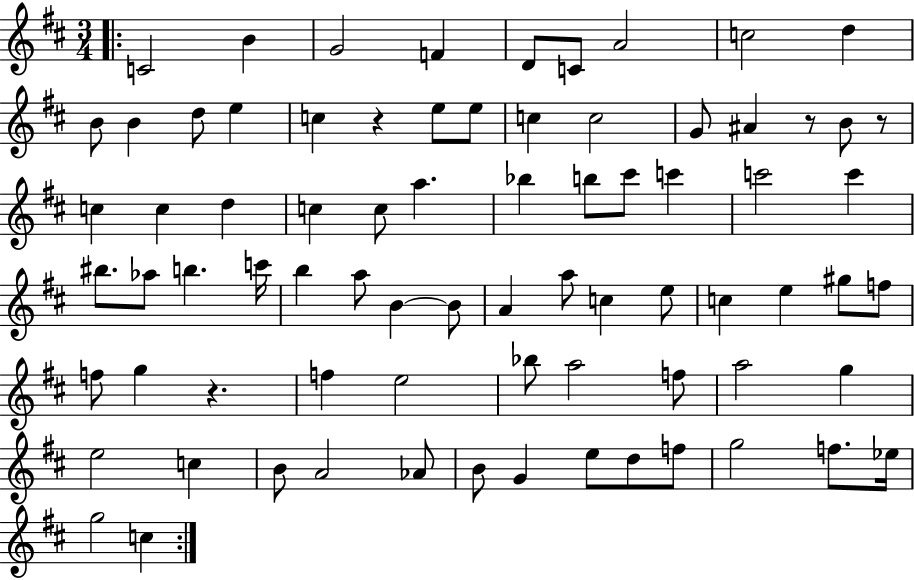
{
  \clef treble
  \numericTimeSignature
  \time 3/4
  \key d \major
  \repeat volta 2 { \bar ".|:" c'2 b'4 | g'2 f'4 | d'8 c'8 a'2 | c''2 d''4 | \break b'8 b'4 d''8 e''4 | c''4 r4 e''8 e''8 | c''4 c''2 | g'8 ais'4 r8 b'8 r8 | \break c''4 c''4 d''4 | c''4 c''8 a''4. | bes''4 b''8 cis'''8 c'''4 | c'''2 c'''4 | \break bis''8. aes''8 b''4. c'''16 | b''4 a''8 b'4~ b'8 | a'4 a''8 c''4 e''8 | c''4 e''4 gis''8 f''8 | \break f''8 g''4 r4. | f''4 e''2 | bes''8 a''2 f''8 | a''2 g''4 | \break e''2 c''4 | b'8 a'2 aes'8 | b'8 g'4 e''8 d''8 f''8 | g''2 f''8. ees''16 | \break g''2 c''4 | }
}